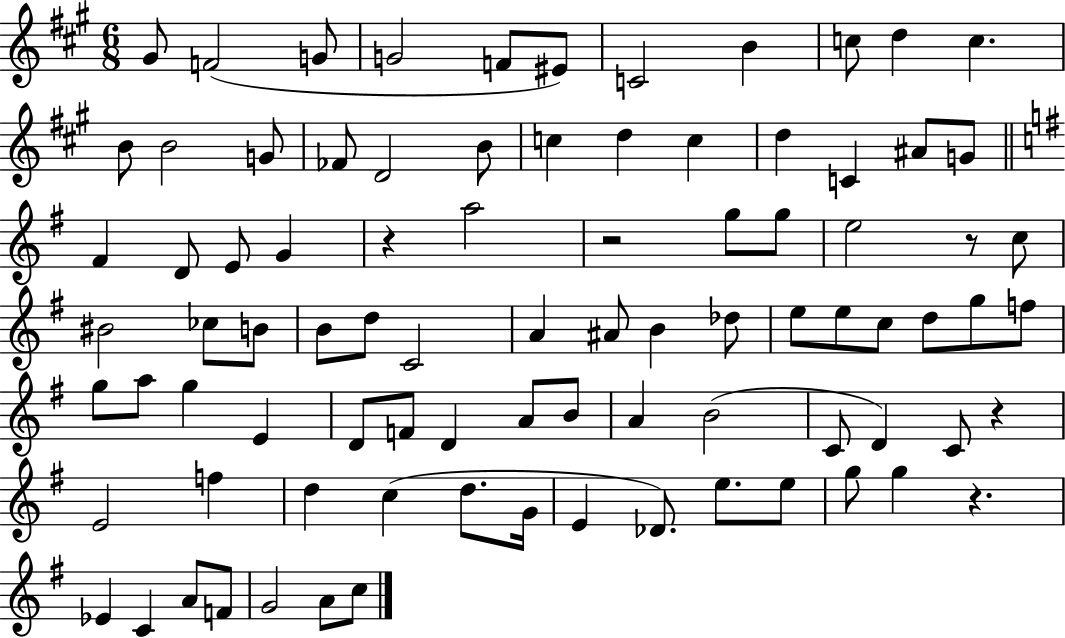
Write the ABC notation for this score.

X:1
T:
M:6/8
L:1/8
K:A
G (=F4 =G | =G4 =F ^E) | =C4 B2 | =c d2 =c3 |
B B4 =G | _F D4 B | =c2 d2 =c2 | d2 =C2 ^A =G ||
K:G
F2 D E G2 | z2 a4 | z4 g g | e4 z c |
^B4 _c =B | B d C4 | A2 ^A B2 _d | e e c d g =f |
g a g2 E2 | D =F D2 A B | A2 (B4 | C D2) C z2 |
E4 =f2 | d2 (c2 d3/2 G/2 | E2 _D3/2) e3/2 e | g g2 z3 |
_E2 C2 A =F | G4 A c |]